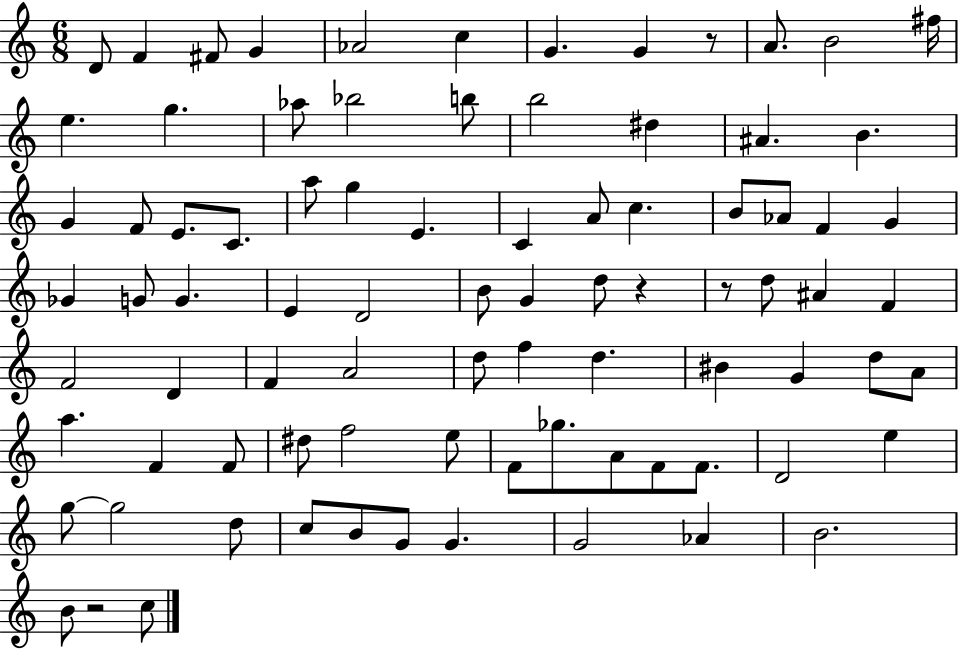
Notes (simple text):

D4/e F4/q F#4/e G4/q Ab4/h C5/q G4/q. G4/q R/e A4/e. B4/h F#5/s E5/q. G5/q. Ab5/e Bb5/h B5/e B5/h D#5/q A#4/q. B4/q. G4/q F4/e E4/e. C4/e. A5/e G5/q E4/q. C4/q A4/e C5/q. B4/e Ab4/e F4/q G4/q Gb4/q G4/e G4/q. E4/q D4/h B4/e G4/q D5/e R/q R/e D5/e A#4/q F4/q F4/h D4/q F4/q A4/h D5/e F5/q D5/q. B#4/q G4/q D5/e A4/e A5/q. F4/q F4/e D#5/e F5/h E5/e F4/e Gb5/e. A4/e F4/e F4/e. D4/h E5/q G5/e G5/h D5/e C5/e B4/e G4/e G4/q. G4/h Ab4/q B4/h. B4/e R/h C5/e